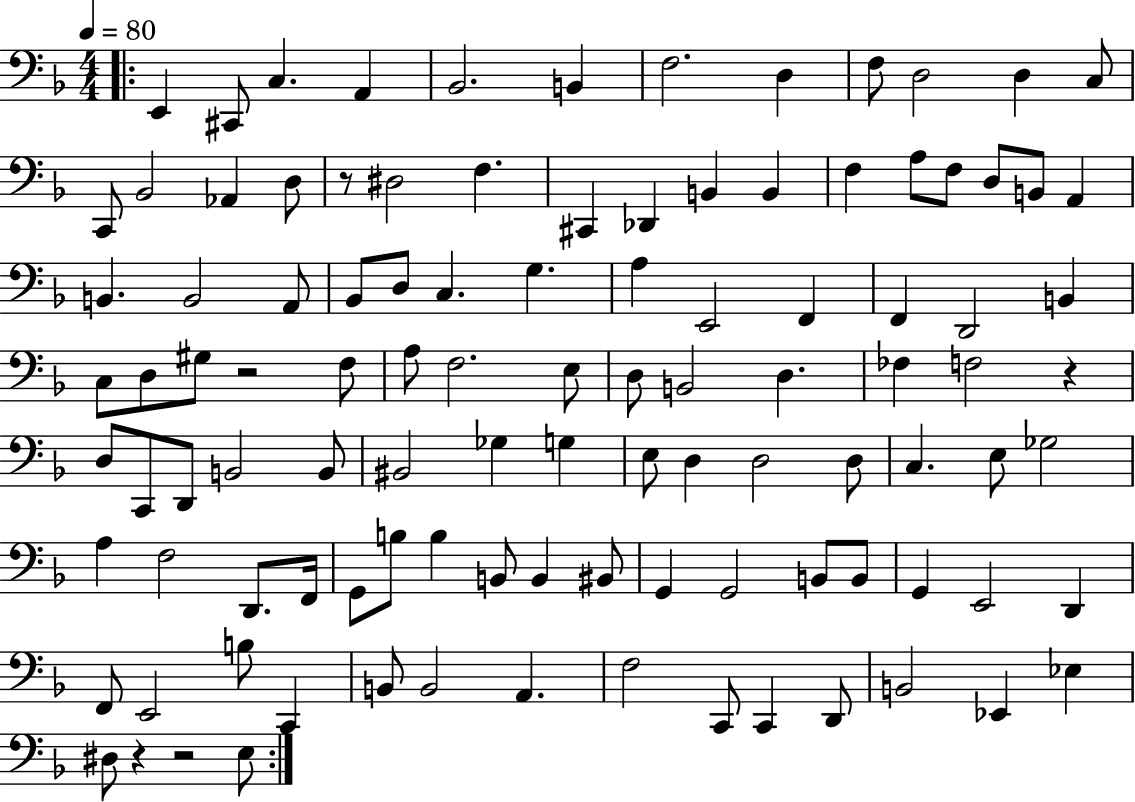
X:1
T:
M:4/4
L:1/8
Q:1/4=80
K:F clef=bass
|: E,,2 ^C,, =C,3 A,,2 | B,,6 =B,,2 | F,6 D,2 | F, D,4 D,2 C, |
C,, B,,4 _A,,2 D, | z ^D,4 F,3 | ^C,,2 _D,,2 =B,,2 =B,,2 | F,2 A, F, D, =B,, A,,2 |
=B,,3 =B,,4 A,, | B,, D, C,3 G,3 | A,2 E,,4 F,,2 | F,,2 D,,4 =B,,2 |
C, D, ^G, z4 F, | A, F,6 E, | D, =B,,4 D,3 | _F,2 =F,4 z2 |
D, C,, D,, =B,,4 =B,, | ^B,,4 _G,2 =G,2 | E, D,2 D,4 D, | C,3 E, _G,4 |
A,2 F,4 D,,3/2 F,,/2 | G,, =B, =B,2 =B,, =B,,2 ^B,, | G,,2 G,,4 =B,, =B,, | G,,2 E,,4 D,,2 |
F,, E,,4 =B, C,,2 | =B,, =B,,4 A,,3 | F,4 C,, C,,2 D,, | =B,,4 _E,,2 _E,2 |
^D, z2 z4 E, :|